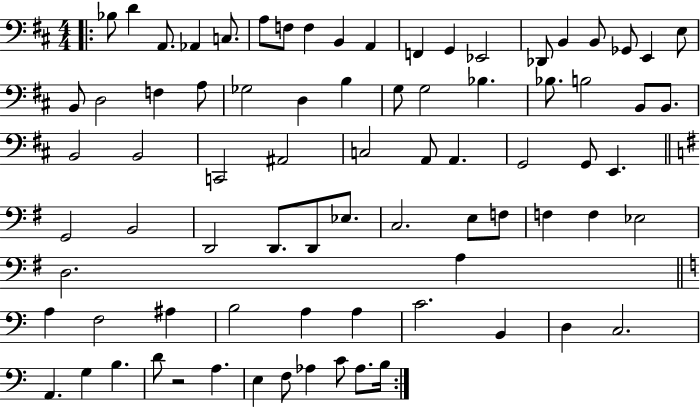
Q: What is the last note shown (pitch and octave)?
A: B3